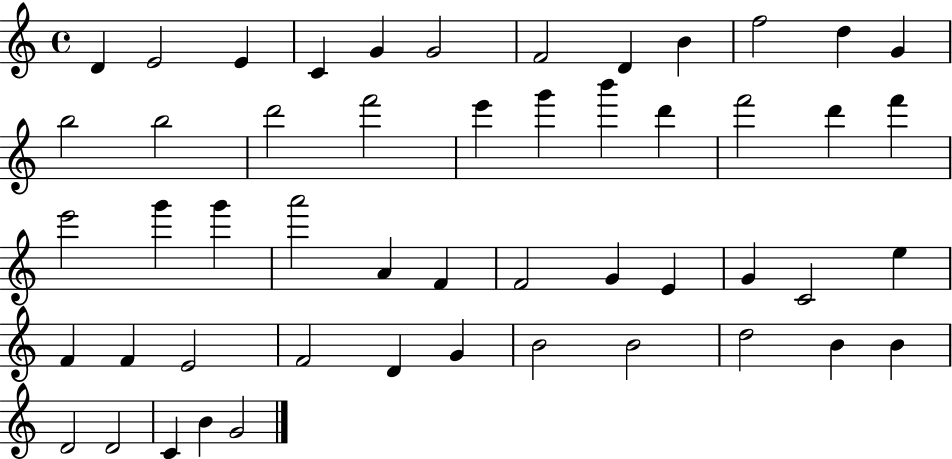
{
  \clef treble
  \time 4/4
  \defaultTimeSignature
  \key c \major
  d'4 e'2 e'4 | c'4 g'4 g'2 | f'2 d'4 b'4 | f''2 d''4 g'4 | \break b''2 b''2 | d'''2 f'''2 | e'''4 g'''4 b'''4 d'''4 | f'''2 d'''4 f'''4 | \break e'''2 g'''4 g'''4 | a'''2 a'4 f'4 | f'2 g'4 e'4 | g'4 c'2 e''4 | \break f'4 f'4 e'2 | f'2 d'4 g'4 | b'2 b'2 | d''2 b'4 b'4 | \break d'2 d'2 | c'4 b'4 g'2 | \bar "|."
}